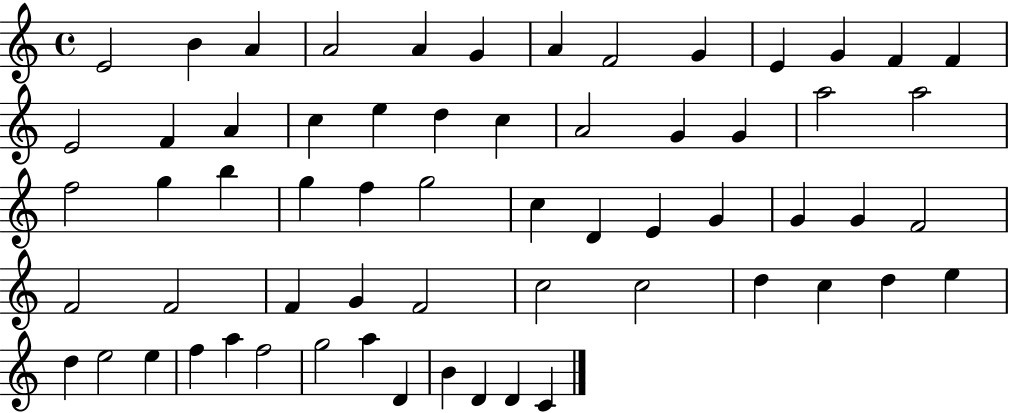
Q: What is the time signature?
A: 4/4